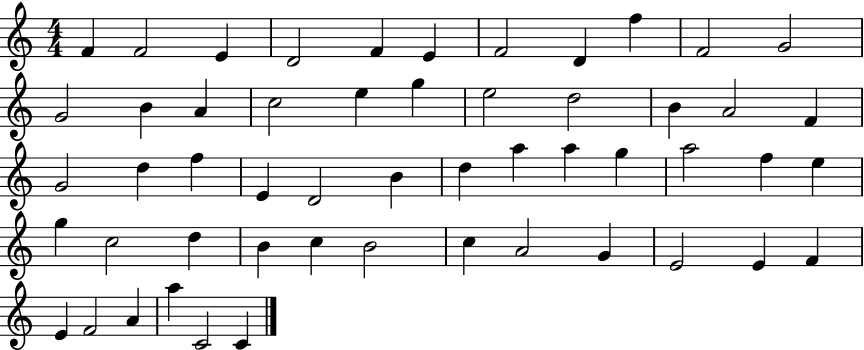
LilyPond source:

{
  \clef treble
  \numericTimeSignature
  \time 4/4
  \key c \major
  f'4 f'2 e'4 | d'2 f'4 e'4 | f'2 d'4 f''4 | f'2 g'2 | \break g'2 b'4 a'4 | c''2 e''4 g''4 | e''2 d''2 | b'4 a'2 f'4 | \break g'2 d''4 f''4 | e'4 d'2 b'4 | d''4 a''4 a''4 g''4 | a''2 f''4 e''4 | \break g''4 c''2 d''4 | b'4 c''4 b'2 | c''4 a'2 g'4 | e'2 e'4 f'4 | \break e'4 f'2 a'4 | a''4 c'2 c'4 | \bar "|."
}